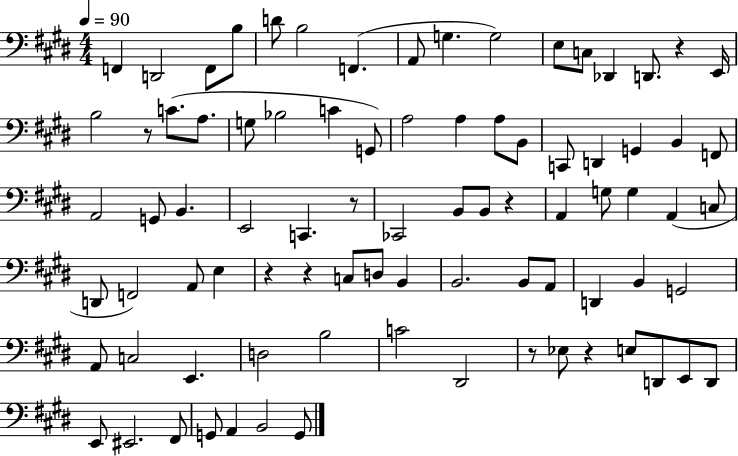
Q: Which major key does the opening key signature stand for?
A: E major